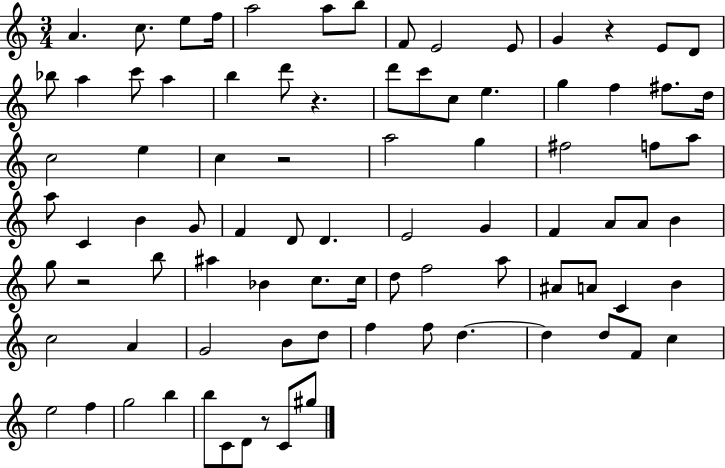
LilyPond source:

{
  \clef treble
  \numericTimeSignature
  \time 3/4
  \key c \major
  a'4. c''8. e''8 f''16 | a''2 a''8 b''8 | f'8 e'2 e'8 | g'4 r4 e'8 d'8 | \break bes''8 a''4 c'''8 a''4 | b''4 d'''8 r4. | d'''8 c'''8 c''8 e''4. | g''4 f''4 fis''8. d''16 | \break c''2 e''4 | c''4 r2 | a''2 g''4 | fis''2 f''8 a''8 | \break a''8 c'4 b'4 g'8 | f'4 d'8 d'4. | e'2 g'4 | f'4 a'8 a'8 b'4 | \break g''8 r2 b''8 | ais''4 bes'4 c''8. c''16 | d''8 f''2 a''8 | ais'8 a'8 c'4 b'4 | \break c''2 a'4 | g'2 b'8 d''8 | f''4 f''8 d''4.~ | d''4 d''8 f'8 c''4 | \break e''2 f''4 | g''2 b''4 | b''8 c'8 d'8 r8 c'8 gis''8 | \bar "|."
}